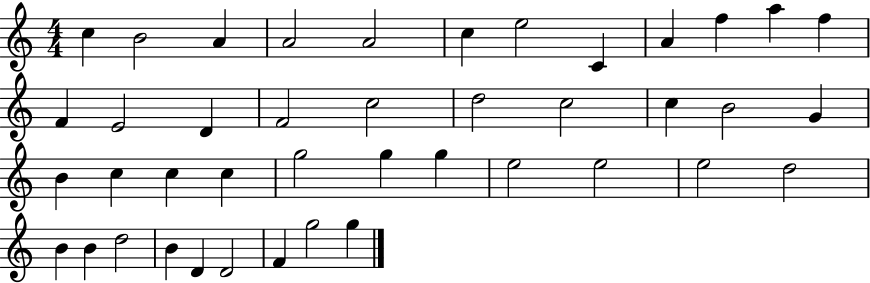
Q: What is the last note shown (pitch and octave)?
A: G5